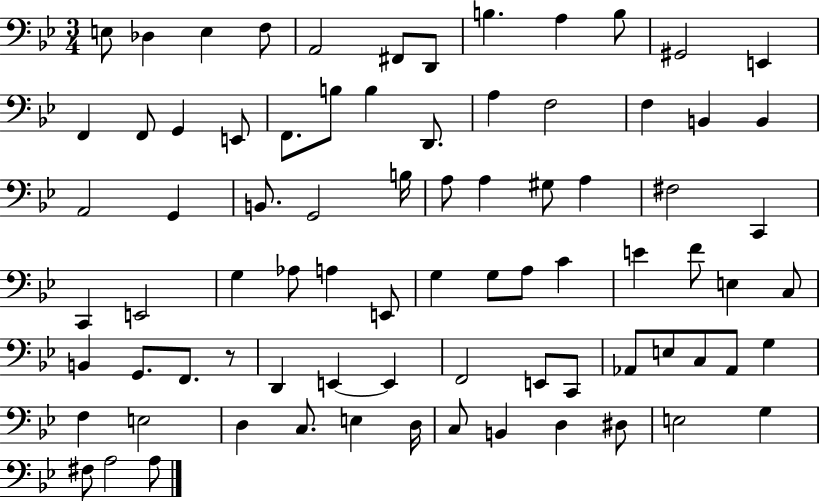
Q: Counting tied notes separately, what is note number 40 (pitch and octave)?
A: Ab3